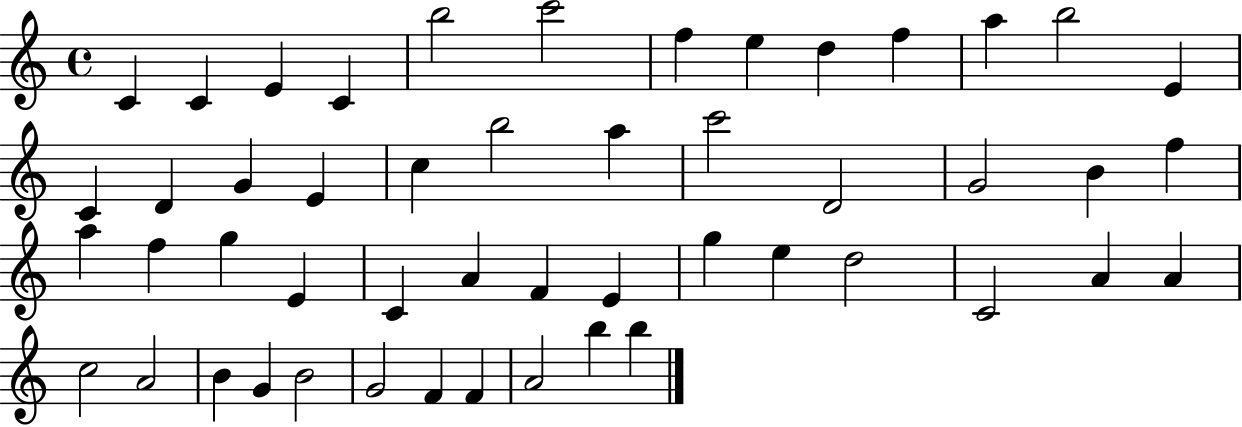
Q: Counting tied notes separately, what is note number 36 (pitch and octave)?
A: D5